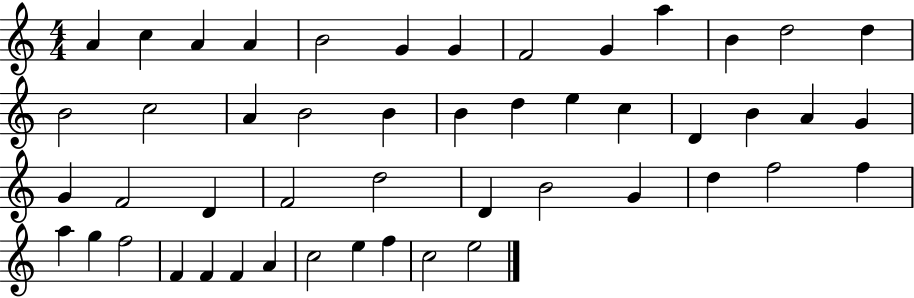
{
  \clef treble
  \numericTimeSignature
  \time 4/4
  \key c \major
  a'4 c''4 a'4 a'4 | b'2 g'4 g'4 | f'2 g'4 a''4 | b'4 d''2 d''4 | \break b'2 c''2 | a'4 b'2 b'4 | b'4 d''4 e''4 c''4 | d'4 b'4 a'4 g'4 | \break g'4 f'2 d'4 | f'2 d''2 | d'4 b'2 g'4 | d''4 f''2 f''4 | \break a''4 g''4 f''2 | f'4 f'4 f'4 a'4 | c''2 e''4 f''4 | c''2 e''2 | \break \bar "|."
}